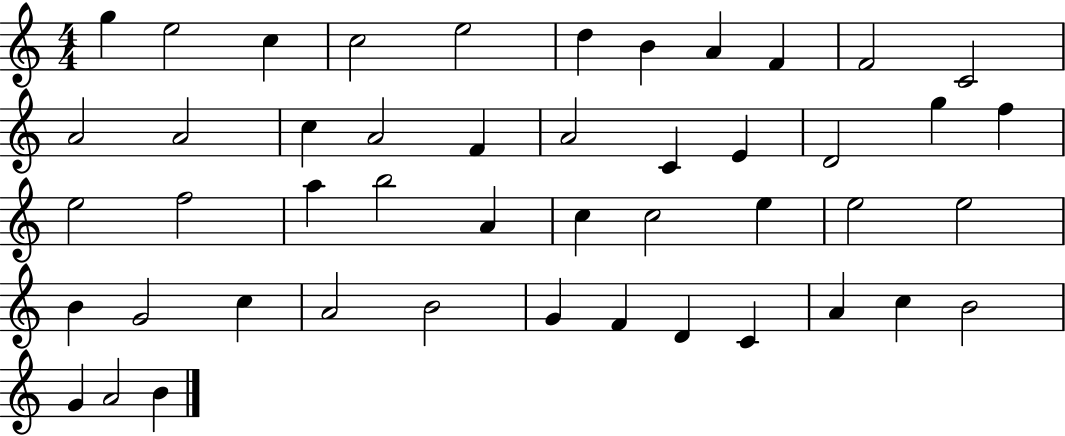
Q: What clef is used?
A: treble